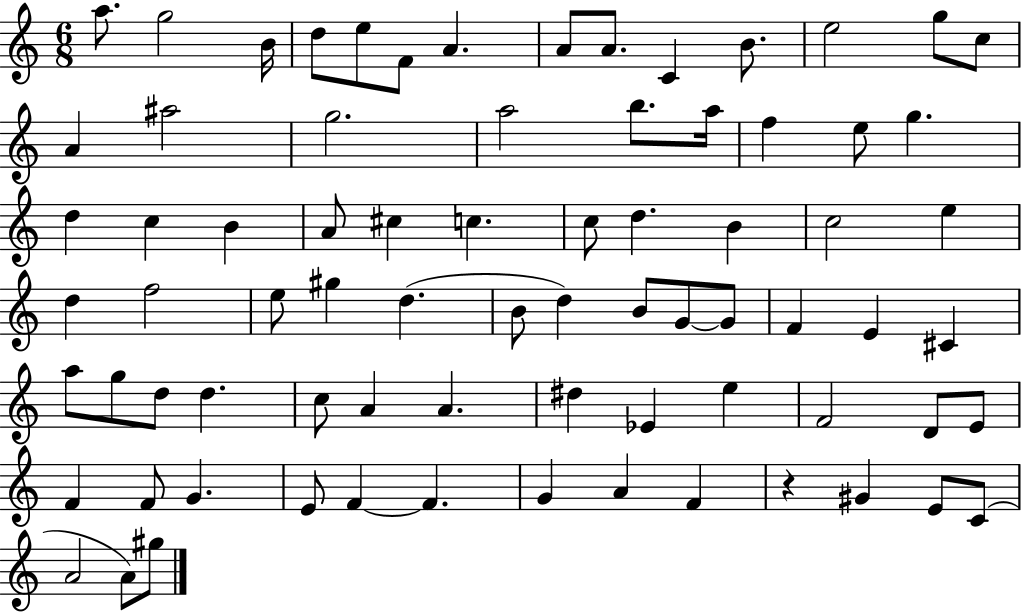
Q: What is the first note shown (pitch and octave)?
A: A5